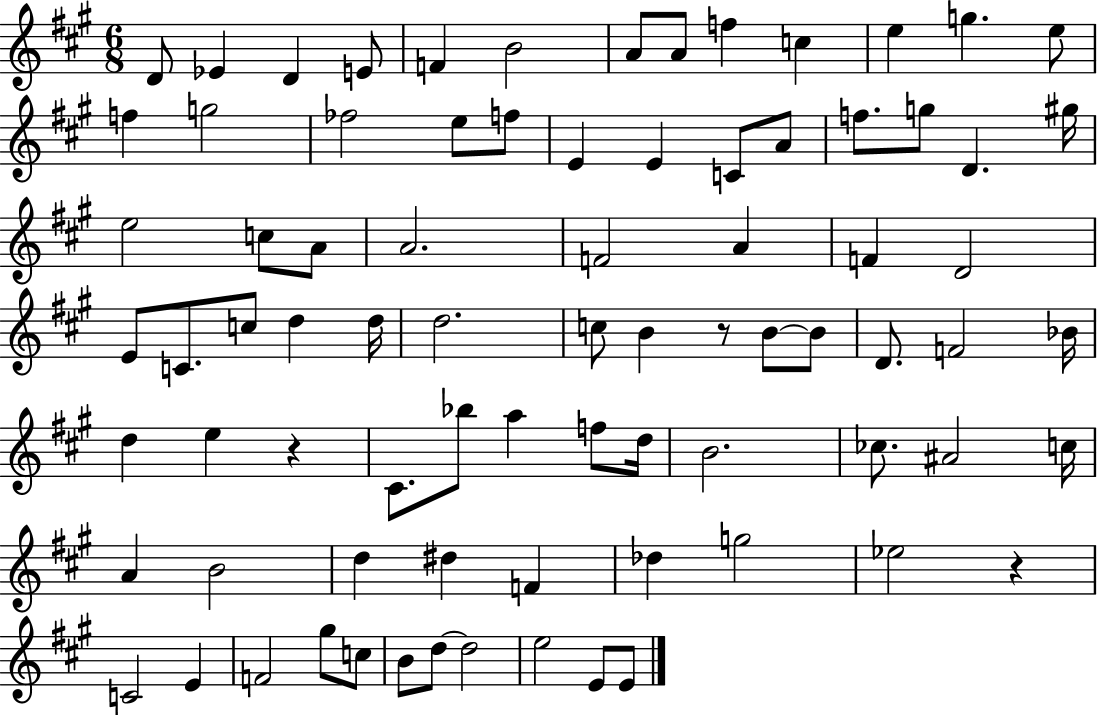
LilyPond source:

{
  \clef treble
  \numericTimeSignature
  \time 6/8
  \key a \major
  d'8 ees'4 d'4 e'8 | f'4 b'2 | a'8 a'8 f''4 c''4 | e''4 g''4. e''8 | \break f''4 g''2 | fes''2 e''8 f''8 | e'4 e'4 c'8 a'8 | f''8. g''8 d'4. gis''16 | \break e''2 c''8 a'8 | a'2. | f'2 a'4 | f'4 d'2 | \break e'8 c'8. c''8 d''4 d''16 | d''2. | c''8 b'4 r8 b'8~ b'8 | d'8. f'2 bes'16 | \break d''4 e''4 r4 | cis'8. bes''8 a''4 f''8 d''16 | b'2. | ces''8. ais'2 c''16 | \break a'4 b'2 | d''4 dis''4 f'4 | des''4 g''2 | ees''2 r4 | \break c'2 e'4 | f'2 gis''8 c''8 | b'8 d''8~ d''2 | e''2 e'8 e'8 | \break \bar "|."
}